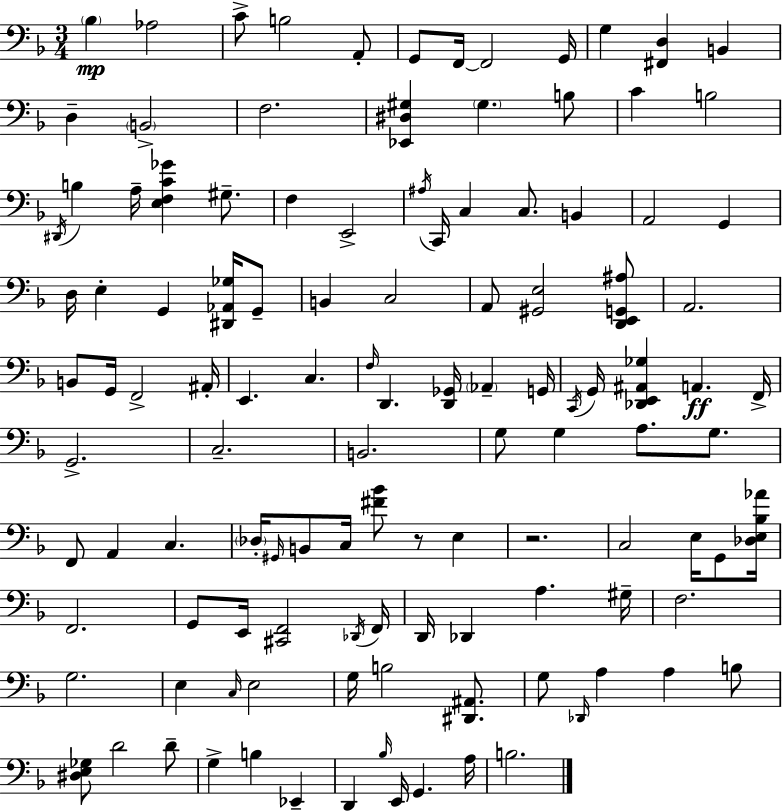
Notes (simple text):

Bb3/q Ab3/h C4/e B3/h A2/e G2/e F2/s F2/h G2/s G3/q [F#2,D3]/q B2/q D3/q B2/h F3/h. [Eb2,D#3,G#3]/q G#3/q. B3/e C4/q B3/h {D#2/s} B3/q A3/s [E3,F3,C4,Gb4]/q G#3/e. F3/q E2/h {A#3/s} C2/s C3/q C3/e. B2/q A2/h G2/q D3/s E3/q G2/q [D#2,Ab2,Gb3]/s G2/e B2/q C3/h A2/e [G#2,E3]/h [D2,E2,G2,A#3]/e A2/h. B2/e G2/s F2/h A#2/s E2/q. C3/q. {F3/s} D2/q. [D2,Gb2]/s Ab2/q G2/s {C2/s} G2/s [Db2,E2,A#2,Gb3]/q A2/q. F2/s G2/h. C3/h. B2/h. G3/e G3/q A3/e. G3/e. F2/e A2/q C3/q. Db3/s {G#2/s} B2/e C3/s [F#4,Bb4]/e R/e E3/q R/h. C3/h E3/s G2/e [Db3,E3,Bb3,Ab4]/s F2/h. G2/e E2/s [C#2,F2]/h {Db2/s} F2/s D2/s Db2/q A3/q. G#3/s F3/h. G3/h. E3/q {C3/s} E3/h G3/s B3/h [D#2,A#2]/e. G3/e {Db2/s} A3/q A3/q B3/e [D#3,E3,Gb3]/e D4/h D4/e G3/q B3/q Eb2/q D2/q {Bb3/s} E2/s G2/q. A3/s B3/h.